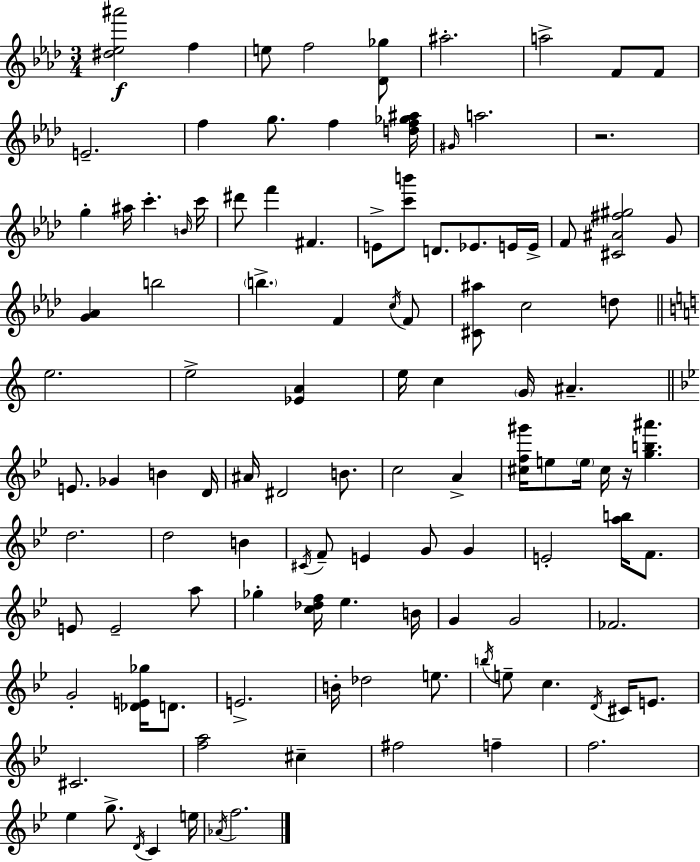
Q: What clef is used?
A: treble